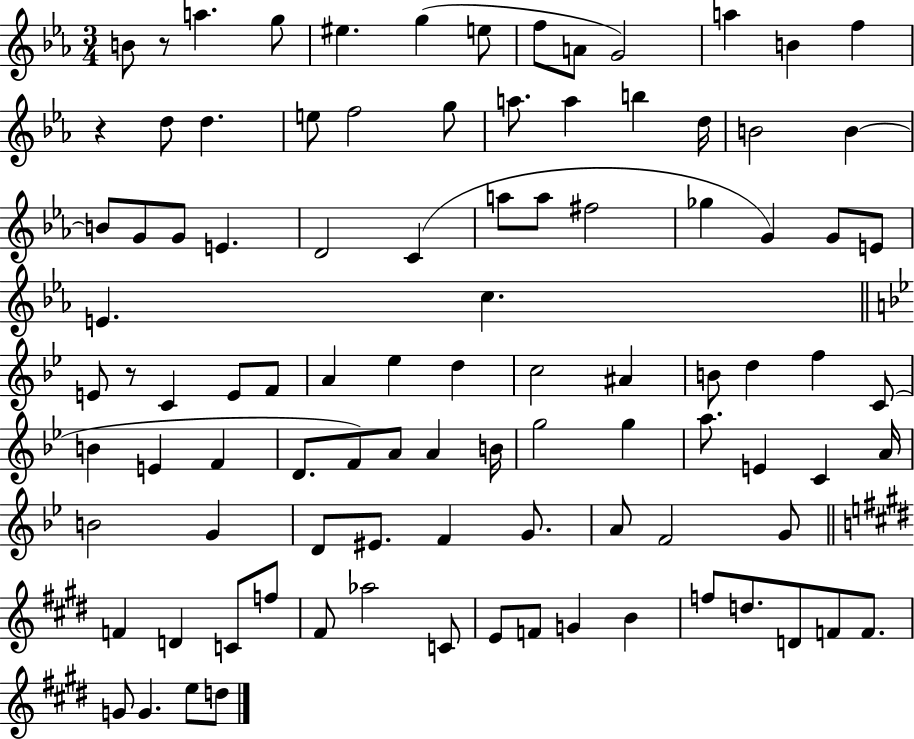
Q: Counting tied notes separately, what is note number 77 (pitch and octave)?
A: C4